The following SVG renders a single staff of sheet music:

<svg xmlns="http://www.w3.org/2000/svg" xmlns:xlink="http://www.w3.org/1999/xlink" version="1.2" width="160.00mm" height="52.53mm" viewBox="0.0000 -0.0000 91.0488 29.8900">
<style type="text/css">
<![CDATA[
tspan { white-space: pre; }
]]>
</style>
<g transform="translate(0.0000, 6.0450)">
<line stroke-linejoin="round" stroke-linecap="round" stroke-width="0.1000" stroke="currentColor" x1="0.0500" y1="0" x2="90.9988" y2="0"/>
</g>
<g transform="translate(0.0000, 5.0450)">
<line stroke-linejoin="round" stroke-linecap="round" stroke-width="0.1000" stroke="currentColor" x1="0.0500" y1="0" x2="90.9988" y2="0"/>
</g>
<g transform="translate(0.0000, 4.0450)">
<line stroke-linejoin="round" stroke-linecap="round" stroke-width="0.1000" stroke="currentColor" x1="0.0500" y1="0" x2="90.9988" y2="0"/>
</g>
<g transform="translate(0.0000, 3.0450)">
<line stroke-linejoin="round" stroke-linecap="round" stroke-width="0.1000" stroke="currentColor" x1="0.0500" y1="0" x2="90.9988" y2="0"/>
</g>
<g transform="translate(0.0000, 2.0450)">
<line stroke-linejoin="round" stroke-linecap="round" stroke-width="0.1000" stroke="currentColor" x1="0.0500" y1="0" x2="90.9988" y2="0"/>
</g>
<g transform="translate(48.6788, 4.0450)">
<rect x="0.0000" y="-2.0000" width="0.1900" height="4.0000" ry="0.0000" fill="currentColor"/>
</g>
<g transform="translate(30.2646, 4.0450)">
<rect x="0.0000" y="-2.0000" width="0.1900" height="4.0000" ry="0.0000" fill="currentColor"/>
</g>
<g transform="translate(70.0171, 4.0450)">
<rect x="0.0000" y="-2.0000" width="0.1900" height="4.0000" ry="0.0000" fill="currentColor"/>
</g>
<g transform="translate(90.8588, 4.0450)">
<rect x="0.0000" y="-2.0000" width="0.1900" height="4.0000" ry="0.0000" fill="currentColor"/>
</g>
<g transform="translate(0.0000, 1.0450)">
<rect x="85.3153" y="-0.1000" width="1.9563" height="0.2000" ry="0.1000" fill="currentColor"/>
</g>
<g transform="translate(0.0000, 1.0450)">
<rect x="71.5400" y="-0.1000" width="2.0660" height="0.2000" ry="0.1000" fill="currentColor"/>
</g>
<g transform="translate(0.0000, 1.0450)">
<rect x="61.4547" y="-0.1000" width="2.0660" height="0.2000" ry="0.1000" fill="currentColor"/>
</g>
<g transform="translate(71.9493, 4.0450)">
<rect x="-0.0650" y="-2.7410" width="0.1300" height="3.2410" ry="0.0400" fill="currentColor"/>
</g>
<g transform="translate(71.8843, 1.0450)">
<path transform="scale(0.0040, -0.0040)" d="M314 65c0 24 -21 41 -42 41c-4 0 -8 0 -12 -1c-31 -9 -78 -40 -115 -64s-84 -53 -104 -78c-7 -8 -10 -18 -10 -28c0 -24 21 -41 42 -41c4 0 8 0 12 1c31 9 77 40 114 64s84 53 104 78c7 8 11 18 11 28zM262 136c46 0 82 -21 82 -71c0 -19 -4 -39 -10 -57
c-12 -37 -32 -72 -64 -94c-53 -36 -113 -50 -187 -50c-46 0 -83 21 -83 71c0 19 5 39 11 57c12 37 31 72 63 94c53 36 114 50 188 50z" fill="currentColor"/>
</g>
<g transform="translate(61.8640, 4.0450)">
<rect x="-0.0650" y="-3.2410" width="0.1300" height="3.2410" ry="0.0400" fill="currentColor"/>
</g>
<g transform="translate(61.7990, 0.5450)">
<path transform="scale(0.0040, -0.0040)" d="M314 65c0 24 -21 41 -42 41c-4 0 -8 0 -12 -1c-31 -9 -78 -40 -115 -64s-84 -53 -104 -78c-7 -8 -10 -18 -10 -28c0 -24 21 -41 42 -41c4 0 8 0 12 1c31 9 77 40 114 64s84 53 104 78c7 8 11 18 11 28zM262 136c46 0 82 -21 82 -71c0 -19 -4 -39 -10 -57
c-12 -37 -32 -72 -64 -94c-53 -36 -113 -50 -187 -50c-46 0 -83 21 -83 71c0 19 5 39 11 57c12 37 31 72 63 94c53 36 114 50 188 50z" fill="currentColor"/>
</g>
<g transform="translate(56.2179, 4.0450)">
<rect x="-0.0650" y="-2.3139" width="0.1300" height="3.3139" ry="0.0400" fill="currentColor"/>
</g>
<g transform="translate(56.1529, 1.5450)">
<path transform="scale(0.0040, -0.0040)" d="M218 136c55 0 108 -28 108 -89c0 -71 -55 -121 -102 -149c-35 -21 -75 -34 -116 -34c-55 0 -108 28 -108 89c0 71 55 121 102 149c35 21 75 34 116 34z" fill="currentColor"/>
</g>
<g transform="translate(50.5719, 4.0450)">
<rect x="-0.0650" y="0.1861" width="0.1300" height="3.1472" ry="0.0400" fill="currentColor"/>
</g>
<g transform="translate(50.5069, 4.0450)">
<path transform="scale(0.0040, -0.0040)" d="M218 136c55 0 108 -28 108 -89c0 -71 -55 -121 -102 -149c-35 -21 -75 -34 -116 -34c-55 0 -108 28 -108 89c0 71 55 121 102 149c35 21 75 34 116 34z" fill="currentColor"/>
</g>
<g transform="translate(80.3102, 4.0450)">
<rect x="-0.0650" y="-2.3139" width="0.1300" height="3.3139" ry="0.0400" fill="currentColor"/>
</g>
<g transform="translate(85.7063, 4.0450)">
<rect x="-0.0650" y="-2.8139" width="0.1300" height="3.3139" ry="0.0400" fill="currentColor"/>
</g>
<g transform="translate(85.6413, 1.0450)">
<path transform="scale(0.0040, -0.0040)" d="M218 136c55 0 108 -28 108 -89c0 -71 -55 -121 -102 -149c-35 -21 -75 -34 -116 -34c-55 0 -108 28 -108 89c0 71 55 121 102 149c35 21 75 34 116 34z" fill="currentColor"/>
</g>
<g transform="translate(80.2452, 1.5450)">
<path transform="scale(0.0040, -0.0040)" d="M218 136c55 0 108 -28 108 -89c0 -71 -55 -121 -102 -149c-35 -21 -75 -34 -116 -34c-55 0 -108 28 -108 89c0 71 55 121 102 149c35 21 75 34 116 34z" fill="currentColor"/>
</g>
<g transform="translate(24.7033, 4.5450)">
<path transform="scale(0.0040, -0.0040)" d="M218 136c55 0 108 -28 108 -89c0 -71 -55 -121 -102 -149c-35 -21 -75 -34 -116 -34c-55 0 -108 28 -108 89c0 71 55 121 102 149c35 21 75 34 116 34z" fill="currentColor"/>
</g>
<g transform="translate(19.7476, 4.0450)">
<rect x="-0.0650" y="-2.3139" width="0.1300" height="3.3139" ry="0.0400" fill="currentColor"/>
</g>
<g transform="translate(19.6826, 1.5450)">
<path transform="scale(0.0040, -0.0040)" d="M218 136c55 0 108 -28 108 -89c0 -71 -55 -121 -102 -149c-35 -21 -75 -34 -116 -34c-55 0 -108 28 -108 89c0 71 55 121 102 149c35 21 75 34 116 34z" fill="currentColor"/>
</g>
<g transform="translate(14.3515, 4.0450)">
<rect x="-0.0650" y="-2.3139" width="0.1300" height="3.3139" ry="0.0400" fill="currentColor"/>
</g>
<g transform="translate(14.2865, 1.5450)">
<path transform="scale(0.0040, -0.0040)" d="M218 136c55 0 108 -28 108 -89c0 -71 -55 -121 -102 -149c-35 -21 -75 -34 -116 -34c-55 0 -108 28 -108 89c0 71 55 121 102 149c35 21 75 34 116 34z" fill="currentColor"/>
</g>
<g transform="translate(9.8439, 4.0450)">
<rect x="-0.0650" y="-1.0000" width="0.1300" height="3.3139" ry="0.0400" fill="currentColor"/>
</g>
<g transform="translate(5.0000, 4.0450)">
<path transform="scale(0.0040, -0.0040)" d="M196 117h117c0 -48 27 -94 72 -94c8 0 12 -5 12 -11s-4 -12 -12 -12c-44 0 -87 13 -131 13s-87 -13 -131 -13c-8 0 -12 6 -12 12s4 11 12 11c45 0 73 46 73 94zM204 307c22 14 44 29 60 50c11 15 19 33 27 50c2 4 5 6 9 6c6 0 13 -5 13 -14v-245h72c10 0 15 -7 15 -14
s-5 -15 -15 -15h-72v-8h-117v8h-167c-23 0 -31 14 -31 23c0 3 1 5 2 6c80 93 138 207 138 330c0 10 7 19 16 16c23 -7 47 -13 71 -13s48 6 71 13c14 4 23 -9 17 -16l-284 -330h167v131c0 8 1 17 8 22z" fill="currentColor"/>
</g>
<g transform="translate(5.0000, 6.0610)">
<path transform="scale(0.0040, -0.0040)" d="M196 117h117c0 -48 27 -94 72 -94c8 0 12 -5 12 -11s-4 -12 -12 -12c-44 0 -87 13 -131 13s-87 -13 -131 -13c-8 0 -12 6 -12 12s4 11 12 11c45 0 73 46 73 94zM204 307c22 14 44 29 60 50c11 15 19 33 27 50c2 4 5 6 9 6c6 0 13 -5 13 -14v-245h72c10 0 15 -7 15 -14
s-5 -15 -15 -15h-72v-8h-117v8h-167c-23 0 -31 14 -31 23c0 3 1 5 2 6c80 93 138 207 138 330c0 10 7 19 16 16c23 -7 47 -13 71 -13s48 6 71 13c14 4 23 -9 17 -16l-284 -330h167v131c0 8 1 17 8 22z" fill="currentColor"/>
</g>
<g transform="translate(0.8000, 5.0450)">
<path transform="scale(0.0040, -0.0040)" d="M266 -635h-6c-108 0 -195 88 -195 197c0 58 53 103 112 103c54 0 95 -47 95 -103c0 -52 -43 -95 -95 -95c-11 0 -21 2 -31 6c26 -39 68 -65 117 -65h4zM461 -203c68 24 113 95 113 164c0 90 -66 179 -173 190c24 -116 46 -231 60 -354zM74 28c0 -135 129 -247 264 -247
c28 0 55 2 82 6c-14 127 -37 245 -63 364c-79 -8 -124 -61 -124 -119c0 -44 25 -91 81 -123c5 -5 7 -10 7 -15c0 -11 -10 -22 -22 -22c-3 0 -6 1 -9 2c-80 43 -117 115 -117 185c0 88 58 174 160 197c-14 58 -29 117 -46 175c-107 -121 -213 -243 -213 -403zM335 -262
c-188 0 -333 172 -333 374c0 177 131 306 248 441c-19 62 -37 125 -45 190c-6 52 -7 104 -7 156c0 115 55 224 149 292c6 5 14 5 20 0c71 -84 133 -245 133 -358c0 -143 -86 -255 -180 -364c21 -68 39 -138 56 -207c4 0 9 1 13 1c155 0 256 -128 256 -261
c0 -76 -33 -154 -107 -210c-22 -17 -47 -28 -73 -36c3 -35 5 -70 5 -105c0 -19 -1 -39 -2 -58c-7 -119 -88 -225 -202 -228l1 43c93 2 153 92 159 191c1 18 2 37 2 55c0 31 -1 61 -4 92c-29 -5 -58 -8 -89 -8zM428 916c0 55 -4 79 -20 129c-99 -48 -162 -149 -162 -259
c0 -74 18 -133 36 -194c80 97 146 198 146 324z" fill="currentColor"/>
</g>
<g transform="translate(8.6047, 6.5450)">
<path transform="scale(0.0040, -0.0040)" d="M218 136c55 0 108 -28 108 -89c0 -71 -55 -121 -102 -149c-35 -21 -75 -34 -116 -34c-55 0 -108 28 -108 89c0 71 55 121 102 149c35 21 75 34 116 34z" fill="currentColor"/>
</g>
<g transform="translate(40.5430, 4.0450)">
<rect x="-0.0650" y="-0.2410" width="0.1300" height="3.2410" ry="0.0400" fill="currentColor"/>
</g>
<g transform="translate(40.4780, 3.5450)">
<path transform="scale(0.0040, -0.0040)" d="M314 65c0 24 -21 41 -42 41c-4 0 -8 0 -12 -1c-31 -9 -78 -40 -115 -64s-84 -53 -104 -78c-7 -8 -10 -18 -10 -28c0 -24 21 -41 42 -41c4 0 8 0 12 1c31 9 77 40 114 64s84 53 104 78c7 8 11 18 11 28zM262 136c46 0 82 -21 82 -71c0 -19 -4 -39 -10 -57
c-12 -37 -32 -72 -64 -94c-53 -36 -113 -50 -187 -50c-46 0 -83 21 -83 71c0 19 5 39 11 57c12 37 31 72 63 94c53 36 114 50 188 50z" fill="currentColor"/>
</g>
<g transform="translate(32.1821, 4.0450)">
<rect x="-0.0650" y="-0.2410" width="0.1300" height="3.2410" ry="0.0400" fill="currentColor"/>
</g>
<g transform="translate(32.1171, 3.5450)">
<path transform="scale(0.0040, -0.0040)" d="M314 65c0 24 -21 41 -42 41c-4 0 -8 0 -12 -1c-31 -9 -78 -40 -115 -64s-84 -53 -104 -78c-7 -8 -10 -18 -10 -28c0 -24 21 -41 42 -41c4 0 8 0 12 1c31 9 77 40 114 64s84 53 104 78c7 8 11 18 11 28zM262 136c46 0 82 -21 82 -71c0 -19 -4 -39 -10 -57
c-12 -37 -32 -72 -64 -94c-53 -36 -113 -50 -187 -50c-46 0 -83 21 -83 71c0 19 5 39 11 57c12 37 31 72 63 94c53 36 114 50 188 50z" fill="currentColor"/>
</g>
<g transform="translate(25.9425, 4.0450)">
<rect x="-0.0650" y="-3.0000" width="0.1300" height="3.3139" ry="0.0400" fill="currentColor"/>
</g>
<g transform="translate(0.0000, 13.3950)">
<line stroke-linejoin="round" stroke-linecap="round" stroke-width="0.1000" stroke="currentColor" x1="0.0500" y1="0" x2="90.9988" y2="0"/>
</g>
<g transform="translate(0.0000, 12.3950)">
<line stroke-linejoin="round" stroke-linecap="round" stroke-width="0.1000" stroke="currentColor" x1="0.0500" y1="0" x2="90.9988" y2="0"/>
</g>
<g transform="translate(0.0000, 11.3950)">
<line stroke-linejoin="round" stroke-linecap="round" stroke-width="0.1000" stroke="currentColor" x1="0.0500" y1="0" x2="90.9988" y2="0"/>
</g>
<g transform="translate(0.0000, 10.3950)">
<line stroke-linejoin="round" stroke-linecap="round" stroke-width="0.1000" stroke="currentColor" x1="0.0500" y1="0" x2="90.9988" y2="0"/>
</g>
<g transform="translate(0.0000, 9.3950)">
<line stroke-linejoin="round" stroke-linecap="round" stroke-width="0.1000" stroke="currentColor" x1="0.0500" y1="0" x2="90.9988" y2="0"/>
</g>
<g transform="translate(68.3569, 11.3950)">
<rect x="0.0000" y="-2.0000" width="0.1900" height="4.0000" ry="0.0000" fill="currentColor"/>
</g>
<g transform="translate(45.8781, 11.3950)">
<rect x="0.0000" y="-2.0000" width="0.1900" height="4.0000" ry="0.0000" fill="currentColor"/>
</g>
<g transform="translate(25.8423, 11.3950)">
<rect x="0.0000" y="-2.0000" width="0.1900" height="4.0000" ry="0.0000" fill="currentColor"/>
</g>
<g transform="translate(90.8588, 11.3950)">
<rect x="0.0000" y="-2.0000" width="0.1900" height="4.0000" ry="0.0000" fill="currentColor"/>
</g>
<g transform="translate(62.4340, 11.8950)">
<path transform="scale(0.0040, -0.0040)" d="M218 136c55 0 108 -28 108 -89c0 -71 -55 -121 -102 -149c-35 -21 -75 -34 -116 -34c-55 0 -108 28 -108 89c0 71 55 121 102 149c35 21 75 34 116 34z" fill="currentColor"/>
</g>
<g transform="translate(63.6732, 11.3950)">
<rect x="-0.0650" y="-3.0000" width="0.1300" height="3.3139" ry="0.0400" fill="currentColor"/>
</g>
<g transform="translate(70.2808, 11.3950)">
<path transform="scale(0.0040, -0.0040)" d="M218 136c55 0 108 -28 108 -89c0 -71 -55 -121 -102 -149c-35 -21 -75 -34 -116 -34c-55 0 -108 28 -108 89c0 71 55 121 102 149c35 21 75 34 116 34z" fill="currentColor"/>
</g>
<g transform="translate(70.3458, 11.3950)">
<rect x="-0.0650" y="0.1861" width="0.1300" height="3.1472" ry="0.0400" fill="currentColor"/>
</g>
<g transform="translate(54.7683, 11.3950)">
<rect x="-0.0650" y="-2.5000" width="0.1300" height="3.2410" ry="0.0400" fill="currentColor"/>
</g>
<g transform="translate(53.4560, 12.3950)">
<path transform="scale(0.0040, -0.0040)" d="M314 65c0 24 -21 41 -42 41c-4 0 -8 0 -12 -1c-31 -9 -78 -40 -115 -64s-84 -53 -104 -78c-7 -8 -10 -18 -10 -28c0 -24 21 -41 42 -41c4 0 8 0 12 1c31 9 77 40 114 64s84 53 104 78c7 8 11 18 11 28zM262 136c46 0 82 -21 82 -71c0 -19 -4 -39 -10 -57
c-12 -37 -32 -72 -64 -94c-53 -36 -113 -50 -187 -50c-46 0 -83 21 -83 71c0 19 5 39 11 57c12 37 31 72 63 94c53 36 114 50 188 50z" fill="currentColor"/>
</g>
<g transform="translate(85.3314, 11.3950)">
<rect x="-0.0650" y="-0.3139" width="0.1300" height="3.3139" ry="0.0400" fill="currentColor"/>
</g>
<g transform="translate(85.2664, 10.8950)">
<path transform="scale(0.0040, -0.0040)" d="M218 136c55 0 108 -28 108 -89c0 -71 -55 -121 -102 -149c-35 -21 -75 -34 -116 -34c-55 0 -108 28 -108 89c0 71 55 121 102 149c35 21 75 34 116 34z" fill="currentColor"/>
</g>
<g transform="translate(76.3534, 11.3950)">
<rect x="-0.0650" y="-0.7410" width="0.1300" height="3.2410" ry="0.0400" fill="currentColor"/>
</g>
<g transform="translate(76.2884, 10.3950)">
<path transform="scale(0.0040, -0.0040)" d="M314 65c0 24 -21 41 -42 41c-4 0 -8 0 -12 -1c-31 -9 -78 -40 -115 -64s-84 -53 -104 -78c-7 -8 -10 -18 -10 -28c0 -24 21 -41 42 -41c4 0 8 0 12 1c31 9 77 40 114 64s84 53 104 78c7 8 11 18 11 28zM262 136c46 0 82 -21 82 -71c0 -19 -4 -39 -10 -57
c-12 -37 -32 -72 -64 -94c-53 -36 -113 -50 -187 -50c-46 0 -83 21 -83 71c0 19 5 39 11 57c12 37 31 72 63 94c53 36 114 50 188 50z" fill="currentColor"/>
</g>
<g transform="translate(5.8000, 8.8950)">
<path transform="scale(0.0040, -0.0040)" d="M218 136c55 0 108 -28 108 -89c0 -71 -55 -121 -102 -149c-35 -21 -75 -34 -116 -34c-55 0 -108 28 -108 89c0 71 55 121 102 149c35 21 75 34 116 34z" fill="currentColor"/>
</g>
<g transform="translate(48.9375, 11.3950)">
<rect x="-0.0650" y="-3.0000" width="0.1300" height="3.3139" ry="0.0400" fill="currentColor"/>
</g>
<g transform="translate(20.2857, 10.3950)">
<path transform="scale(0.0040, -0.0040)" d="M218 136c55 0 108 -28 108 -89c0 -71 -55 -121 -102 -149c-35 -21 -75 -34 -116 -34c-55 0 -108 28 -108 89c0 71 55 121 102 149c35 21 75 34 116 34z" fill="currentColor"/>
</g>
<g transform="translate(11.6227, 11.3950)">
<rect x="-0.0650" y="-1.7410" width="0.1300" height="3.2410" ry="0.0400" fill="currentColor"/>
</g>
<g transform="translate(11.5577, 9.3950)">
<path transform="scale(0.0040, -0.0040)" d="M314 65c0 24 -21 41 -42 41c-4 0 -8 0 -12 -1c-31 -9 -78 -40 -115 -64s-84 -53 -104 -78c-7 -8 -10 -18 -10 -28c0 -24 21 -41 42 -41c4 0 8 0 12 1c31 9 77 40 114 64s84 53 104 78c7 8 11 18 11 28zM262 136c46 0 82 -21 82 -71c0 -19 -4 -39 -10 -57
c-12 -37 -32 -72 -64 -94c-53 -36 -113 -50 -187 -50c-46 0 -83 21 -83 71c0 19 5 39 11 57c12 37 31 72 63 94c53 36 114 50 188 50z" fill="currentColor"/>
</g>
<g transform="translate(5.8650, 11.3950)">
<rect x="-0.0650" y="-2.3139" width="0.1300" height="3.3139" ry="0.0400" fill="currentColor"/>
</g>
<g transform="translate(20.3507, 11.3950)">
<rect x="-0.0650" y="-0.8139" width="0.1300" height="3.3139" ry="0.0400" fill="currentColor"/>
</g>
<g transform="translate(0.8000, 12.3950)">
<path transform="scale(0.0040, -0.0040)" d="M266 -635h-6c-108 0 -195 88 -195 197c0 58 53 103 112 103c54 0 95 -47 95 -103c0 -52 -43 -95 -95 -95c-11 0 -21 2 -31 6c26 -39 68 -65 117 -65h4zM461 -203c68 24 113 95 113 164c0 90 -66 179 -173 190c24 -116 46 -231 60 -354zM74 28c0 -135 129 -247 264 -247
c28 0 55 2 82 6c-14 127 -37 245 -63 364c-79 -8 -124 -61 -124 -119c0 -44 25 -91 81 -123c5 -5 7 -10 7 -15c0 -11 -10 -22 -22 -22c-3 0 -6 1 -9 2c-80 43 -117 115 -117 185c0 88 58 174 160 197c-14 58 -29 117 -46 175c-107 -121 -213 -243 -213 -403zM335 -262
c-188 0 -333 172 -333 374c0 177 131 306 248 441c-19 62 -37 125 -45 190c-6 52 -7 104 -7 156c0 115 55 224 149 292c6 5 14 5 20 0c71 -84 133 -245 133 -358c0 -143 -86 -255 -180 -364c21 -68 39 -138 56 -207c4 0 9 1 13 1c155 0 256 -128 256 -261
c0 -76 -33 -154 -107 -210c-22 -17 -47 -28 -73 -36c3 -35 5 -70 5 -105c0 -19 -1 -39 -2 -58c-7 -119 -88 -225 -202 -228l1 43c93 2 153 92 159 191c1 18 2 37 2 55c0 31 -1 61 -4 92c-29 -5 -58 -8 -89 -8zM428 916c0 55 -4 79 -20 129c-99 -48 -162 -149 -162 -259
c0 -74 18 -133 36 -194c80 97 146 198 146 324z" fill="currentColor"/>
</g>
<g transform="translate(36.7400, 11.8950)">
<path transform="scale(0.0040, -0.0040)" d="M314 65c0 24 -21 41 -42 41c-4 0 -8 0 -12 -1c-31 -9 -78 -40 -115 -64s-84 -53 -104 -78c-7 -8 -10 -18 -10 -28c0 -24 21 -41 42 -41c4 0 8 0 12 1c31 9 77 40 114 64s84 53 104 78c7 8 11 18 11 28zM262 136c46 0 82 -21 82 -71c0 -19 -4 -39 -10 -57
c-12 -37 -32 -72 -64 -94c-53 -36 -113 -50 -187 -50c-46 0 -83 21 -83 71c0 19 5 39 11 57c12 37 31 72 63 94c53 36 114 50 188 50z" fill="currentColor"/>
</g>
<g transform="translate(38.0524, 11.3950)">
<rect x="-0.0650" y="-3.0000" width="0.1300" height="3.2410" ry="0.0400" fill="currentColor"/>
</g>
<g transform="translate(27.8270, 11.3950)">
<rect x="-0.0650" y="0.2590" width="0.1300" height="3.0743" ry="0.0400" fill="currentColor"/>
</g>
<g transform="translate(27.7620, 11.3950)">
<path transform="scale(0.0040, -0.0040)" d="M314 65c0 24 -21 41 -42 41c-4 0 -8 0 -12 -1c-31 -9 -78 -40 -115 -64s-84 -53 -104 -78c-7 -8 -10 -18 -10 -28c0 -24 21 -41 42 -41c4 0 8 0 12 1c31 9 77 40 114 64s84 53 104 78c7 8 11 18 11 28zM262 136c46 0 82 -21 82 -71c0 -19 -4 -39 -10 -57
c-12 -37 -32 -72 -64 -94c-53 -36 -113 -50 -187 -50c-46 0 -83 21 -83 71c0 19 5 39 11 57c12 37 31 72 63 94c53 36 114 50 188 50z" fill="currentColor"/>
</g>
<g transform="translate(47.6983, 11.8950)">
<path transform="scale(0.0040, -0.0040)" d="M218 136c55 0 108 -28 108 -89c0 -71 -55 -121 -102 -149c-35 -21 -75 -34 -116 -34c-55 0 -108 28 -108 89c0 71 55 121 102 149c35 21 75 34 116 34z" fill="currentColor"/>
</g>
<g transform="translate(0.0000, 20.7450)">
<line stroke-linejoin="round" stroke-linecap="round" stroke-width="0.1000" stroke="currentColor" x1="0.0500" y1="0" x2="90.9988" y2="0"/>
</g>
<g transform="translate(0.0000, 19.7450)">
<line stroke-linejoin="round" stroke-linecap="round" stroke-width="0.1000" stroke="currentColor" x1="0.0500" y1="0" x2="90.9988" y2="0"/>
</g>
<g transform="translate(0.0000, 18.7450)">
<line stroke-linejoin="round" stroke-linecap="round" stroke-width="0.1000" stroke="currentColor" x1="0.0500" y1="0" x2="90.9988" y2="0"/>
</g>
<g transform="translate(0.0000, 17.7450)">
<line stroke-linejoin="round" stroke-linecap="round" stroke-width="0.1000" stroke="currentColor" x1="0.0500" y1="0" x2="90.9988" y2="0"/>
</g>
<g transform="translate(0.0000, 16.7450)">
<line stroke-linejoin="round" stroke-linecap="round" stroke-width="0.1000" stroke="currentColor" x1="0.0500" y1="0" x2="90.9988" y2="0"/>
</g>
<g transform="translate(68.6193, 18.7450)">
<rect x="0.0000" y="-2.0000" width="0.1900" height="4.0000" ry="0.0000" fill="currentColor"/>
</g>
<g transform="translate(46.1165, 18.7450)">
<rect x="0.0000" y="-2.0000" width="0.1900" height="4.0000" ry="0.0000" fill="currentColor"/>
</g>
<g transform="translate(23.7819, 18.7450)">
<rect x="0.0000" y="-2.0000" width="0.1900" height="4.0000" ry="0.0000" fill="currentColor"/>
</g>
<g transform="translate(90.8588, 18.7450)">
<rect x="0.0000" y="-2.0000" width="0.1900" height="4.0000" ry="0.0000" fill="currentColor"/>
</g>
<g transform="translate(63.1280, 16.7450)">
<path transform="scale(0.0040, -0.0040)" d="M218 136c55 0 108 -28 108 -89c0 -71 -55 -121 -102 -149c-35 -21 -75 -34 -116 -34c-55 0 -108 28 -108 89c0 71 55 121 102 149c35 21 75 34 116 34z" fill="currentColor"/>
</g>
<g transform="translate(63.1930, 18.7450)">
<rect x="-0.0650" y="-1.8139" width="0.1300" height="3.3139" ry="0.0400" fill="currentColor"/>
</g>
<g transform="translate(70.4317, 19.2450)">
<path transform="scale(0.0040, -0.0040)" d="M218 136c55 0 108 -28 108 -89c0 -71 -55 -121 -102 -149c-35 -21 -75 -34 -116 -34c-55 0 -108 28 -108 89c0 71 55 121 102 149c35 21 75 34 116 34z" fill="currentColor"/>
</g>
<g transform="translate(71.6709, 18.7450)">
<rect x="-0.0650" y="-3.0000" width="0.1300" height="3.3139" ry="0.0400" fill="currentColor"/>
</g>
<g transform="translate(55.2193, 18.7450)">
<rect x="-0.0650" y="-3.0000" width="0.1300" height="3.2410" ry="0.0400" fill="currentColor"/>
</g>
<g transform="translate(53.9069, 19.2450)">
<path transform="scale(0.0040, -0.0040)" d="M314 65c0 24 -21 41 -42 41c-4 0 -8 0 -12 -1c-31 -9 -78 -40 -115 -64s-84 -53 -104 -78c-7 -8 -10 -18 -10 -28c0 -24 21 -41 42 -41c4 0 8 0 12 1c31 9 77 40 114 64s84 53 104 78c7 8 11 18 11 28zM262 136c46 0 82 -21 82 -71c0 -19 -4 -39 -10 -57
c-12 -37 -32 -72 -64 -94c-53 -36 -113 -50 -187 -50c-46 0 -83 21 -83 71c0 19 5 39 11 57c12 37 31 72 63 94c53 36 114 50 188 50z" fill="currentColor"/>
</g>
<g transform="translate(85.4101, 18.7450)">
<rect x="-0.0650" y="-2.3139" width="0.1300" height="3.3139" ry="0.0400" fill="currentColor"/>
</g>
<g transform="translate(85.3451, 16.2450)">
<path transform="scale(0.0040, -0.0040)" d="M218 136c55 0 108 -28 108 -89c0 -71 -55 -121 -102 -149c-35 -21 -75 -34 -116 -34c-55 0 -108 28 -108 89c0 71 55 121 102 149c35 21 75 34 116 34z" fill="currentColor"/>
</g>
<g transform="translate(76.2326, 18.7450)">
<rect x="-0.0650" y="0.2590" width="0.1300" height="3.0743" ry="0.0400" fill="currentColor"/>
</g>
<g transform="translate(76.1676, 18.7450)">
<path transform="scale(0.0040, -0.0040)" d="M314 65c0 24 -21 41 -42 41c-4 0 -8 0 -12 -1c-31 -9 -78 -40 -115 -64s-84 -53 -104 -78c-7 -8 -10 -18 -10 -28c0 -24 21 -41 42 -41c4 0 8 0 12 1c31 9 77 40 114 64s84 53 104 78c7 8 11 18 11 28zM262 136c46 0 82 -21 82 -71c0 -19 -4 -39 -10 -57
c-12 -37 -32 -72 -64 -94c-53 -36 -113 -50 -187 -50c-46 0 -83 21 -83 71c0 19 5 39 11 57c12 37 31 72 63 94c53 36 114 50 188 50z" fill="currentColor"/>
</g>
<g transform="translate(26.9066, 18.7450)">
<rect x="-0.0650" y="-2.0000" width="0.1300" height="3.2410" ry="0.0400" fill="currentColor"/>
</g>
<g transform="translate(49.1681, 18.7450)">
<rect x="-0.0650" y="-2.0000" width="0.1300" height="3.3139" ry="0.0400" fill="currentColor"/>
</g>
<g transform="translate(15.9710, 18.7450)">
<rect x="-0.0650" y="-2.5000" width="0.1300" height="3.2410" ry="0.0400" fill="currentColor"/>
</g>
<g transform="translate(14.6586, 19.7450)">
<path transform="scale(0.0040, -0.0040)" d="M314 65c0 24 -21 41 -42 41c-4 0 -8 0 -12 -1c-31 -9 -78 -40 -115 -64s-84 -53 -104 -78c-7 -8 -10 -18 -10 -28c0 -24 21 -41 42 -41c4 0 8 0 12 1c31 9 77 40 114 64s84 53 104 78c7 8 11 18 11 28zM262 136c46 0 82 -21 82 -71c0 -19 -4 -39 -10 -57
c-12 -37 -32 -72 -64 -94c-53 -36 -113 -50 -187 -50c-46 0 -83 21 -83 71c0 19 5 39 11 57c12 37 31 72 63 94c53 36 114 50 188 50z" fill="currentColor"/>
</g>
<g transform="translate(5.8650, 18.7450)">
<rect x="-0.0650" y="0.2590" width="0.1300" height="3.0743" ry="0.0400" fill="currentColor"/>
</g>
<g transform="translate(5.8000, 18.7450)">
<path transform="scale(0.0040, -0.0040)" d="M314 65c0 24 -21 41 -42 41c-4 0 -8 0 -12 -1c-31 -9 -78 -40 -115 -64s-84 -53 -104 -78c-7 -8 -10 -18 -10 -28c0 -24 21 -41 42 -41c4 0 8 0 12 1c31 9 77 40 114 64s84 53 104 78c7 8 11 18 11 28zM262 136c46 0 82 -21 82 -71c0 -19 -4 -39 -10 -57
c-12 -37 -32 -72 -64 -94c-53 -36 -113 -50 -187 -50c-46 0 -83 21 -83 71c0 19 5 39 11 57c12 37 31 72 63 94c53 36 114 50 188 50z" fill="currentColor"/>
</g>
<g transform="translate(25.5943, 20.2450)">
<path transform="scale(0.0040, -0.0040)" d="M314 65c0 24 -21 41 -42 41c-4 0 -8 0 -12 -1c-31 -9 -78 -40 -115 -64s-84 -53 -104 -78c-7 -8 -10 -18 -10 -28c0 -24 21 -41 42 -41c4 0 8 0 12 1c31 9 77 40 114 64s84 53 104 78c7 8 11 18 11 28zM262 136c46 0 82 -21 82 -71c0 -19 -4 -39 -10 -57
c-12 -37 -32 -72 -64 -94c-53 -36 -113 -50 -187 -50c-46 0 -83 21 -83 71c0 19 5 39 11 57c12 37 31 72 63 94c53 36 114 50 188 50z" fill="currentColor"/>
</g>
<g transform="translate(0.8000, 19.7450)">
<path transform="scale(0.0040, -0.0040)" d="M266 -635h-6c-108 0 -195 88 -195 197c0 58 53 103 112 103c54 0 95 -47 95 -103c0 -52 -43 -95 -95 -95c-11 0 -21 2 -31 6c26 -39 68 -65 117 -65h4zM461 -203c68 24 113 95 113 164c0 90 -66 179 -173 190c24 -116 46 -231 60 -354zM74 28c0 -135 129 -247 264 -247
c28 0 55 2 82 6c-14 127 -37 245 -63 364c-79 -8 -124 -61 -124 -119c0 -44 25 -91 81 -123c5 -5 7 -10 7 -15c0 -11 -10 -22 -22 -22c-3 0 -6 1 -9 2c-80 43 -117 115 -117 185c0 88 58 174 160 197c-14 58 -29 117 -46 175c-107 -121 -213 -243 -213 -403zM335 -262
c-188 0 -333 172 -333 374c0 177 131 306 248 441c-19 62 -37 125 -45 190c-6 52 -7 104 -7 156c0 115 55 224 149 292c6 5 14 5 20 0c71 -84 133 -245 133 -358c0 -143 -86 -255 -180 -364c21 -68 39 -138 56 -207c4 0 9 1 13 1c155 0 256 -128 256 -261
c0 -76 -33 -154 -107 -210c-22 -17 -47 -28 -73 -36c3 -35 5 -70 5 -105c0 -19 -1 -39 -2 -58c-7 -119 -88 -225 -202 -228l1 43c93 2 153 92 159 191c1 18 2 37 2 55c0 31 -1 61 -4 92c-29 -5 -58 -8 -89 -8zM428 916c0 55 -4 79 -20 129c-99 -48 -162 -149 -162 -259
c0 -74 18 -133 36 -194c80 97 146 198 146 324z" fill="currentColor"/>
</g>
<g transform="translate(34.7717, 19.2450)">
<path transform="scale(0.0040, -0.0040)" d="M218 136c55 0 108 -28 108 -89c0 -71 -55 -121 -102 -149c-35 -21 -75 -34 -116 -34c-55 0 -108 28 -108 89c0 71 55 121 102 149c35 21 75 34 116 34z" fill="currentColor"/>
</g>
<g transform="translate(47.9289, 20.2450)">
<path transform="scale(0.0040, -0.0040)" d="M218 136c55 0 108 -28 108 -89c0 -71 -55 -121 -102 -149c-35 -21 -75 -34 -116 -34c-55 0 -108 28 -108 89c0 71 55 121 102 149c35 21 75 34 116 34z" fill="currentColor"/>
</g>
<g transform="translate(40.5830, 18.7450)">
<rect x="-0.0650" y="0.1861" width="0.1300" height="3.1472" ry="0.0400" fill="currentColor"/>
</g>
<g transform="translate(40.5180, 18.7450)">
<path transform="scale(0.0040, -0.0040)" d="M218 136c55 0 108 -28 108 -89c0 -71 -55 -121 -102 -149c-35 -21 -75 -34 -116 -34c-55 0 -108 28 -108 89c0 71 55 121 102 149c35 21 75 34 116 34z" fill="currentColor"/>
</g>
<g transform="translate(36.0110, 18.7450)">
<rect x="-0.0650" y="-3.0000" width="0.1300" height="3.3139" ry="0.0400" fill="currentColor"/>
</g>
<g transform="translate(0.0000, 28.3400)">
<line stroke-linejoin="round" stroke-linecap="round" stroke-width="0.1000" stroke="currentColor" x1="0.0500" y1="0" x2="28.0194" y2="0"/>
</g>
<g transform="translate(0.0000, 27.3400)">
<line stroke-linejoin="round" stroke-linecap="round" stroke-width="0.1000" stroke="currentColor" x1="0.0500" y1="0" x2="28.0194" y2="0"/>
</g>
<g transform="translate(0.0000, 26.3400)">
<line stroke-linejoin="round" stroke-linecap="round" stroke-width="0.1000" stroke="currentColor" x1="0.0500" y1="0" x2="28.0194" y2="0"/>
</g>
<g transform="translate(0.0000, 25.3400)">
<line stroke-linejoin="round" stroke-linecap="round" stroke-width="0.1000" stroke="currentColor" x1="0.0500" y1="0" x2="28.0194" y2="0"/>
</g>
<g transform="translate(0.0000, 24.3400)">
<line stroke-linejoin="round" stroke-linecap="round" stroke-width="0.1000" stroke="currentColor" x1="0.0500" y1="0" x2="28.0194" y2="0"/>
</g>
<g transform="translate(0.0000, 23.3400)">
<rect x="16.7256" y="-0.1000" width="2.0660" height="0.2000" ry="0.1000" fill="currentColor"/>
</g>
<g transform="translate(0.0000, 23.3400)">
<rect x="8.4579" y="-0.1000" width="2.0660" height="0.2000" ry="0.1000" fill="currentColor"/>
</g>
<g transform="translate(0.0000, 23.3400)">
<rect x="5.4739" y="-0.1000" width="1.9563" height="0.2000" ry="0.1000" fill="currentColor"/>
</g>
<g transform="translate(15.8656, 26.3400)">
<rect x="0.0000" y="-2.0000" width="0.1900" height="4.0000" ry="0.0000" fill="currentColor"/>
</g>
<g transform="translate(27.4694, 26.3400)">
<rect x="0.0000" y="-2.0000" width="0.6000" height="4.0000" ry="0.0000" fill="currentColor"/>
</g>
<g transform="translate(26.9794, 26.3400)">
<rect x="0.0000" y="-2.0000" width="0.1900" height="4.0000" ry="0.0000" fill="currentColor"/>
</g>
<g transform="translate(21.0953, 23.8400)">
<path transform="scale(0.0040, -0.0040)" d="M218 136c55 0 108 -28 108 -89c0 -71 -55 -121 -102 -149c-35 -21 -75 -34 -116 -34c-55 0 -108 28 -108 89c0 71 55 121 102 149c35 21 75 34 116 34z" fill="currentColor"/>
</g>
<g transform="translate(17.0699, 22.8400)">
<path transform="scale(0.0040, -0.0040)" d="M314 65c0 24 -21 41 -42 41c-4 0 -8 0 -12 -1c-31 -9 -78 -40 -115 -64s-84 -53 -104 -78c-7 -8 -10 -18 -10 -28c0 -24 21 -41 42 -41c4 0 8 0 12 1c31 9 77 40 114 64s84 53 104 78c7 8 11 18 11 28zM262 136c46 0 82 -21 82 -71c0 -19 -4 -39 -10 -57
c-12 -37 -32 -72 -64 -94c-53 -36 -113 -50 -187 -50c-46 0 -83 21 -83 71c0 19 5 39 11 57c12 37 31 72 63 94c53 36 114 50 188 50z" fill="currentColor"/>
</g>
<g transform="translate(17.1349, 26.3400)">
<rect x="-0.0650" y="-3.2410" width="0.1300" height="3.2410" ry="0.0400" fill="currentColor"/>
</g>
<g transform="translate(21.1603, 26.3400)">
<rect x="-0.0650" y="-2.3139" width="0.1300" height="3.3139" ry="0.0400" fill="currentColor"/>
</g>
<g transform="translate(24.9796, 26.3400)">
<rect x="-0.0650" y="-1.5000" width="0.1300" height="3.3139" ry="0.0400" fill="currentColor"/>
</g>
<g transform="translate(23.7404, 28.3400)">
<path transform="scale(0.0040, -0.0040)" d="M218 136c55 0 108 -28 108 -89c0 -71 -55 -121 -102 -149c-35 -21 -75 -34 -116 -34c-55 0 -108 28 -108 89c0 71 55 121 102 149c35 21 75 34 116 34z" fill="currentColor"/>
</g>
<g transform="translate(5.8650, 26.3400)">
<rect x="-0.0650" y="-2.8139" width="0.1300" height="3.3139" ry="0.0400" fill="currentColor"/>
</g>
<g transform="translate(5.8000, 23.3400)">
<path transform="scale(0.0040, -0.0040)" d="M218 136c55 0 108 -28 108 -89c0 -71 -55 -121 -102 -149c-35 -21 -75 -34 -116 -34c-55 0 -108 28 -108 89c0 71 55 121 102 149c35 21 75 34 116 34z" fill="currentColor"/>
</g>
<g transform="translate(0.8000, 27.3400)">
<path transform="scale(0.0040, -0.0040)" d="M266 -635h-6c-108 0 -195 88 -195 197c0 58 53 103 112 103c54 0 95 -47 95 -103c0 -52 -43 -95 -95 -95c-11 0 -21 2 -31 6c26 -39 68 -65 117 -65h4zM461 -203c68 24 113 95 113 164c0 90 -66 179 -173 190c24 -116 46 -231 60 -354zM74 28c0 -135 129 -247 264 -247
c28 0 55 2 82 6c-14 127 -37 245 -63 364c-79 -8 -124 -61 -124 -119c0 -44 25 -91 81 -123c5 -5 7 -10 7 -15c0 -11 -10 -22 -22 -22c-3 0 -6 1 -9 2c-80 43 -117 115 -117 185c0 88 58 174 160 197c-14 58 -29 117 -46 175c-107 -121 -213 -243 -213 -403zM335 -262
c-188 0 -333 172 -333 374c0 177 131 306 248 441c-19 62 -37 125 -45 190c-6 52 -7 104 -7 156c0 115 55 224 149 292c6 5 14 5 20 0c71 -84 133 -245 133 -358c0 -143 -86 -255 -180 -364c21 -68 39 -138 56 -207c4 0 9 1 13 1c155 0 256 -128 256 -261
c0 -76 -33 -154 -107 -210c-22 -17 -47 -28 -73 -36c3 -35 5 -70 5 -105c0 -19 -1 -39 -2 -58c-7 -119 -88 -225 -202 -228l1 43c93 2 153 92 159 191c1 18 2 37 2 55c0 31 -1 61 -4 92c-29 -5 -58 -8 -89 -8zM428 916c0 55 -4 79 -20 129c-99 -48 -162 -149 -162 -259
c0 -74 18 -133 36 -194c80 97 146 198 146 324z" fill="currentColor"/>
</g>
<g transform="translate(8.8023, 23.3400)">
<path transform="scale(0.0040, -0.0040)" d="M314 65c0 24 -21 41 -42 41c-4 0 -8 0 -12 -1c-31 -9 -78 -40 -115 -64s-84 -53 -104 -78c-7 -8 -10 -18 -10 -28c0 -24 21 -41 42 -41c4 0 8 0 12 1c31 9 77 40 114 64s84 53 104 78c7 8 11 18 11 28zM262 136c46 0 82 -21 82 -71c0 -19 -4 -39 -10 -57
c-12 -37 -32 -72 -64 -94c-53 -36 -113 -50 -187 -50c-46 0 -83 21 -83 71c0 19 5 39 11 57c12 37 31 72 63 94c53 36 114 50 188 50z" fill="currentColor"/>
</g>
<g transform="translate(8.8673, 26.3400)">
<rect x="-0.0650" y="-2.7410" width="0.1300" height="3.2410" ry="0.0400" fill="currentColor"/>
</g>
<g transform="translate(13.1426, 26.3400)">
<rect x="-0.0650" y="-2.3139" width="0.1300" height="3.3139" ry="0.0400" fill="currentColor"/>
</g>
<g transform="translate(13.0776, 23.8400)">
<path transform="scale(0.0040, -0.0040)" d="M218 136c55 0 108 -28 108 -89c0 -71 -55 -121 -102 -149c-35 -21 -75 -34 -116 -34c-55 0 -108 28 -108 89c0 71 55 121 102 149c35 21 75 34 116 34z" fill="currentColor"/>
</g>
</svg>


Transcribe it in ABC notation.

X:1
T:
M:4/4
L:1/8
K:C
D2 g2 g2 A2 | c4 c4 | B2 g2 b4 | a4 g2 a2 |
g2 f4 d2 | B4 A4 | A2 G4 A2 | B2 d4 c2 |
B4 G4 | F4 A2 B2 | F2 A4 f2 | A2 B4 g2 |
a2 a4 g2 | b4 g2 E2 |]